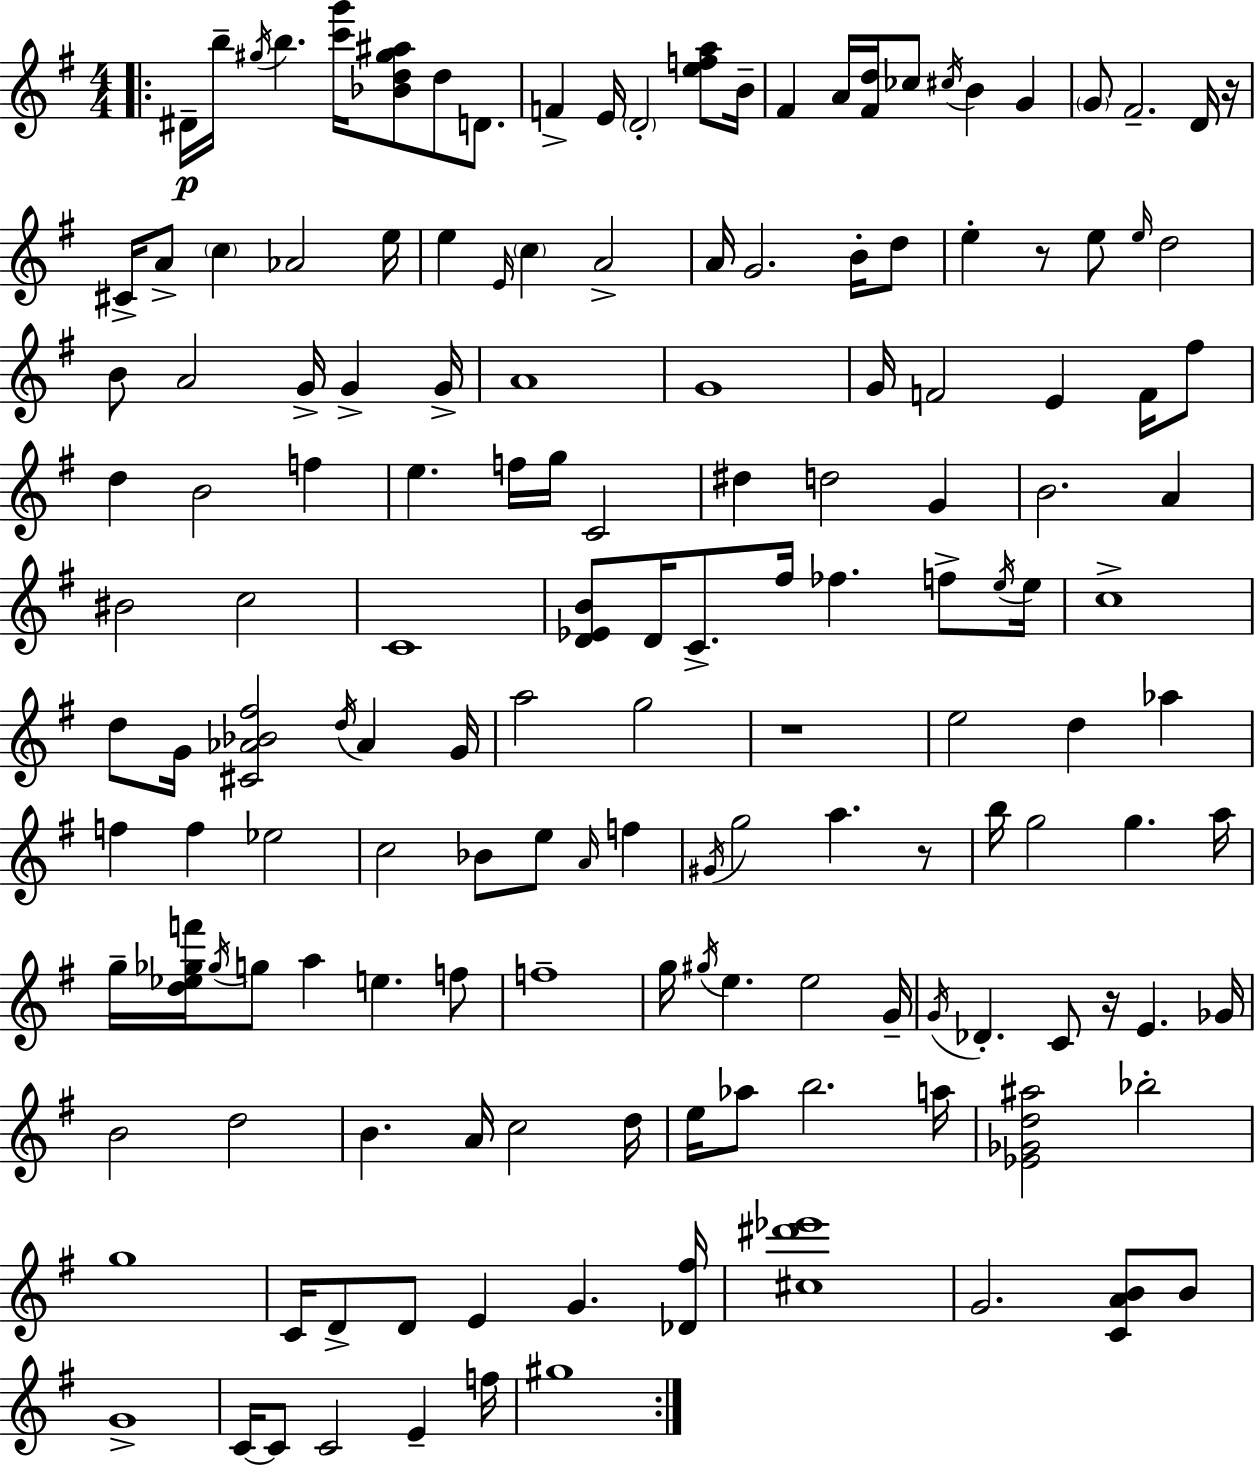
D#4/s B5/s {G#5/s} B5/q. [C6,G6]/s [Bb4,D5,G#5,A#5]/e D5/e D4/e. F4/q E4/s D4/h [E5,F5,A5]/e B4/s F#4/q A4/s [F#4,D5]/s Cb5/e {C#5/s} B4/q G4/q G4/e F#4/h. D4/s R/s C#4/s A4/e C5/q Ab4/h E5/s E5/q {E4/s} C5/q A4/h A4/s G4/h. B4/s D5/e E5/q R/e E5/e {E5/s} D5/h B4/e A4/h G4/s G4/q G4/s A4/w G4/w G4/s F4/h E4/q F4/s F#5/e D5/q B4/h F5/q E5/q. F5/s G5/s C4/h D#5/q D5/h G4/q B4/h. A4/q B#4/h C5/h C4/w [D4,Eb4,B4]/e D4/s C4/e. F#5/s Fb5/q. F5/e {E5/s} E5/s C5/w D5/e G4/s [C#4,Ab4,Bb4,F#5]/h {D5/s} Ab4/q G4/s A5/h G5/h R/w E5/h D5/q Ab5/q F5/q F5/q Eb5/h C5/h Bb4/e E5/e {A4/s} F5/q {G#4/s} G5/h A5/q. R/e B5/s G5/h G5/q. A5/s G5/s [D5,Eb5,Gb5,F6]/s {Gb5/s} G5/e A5/q E5/q. F5/e F5/w G5/s {G#5/s} E5/q. E5/h G4/s {G4/s} Db4/q. C4/e R/s E4/q. Gb4/s B4/h D5/h B4/q. A4/s C5/h D5/s E5/s Ab5/e B5/h. A5/s [Eb4,Gb4,D5,A#5]/h Bb5/h G5/w C4/s D4/e D4/e E4/q G4/q. [Db4,F#5]/s [C#5,D#6,Eb6]/w G4/h. [C4,A4,B4]/e B4/e G4/w C4/s C4/e C4/h E4/q F5/s G#5/w